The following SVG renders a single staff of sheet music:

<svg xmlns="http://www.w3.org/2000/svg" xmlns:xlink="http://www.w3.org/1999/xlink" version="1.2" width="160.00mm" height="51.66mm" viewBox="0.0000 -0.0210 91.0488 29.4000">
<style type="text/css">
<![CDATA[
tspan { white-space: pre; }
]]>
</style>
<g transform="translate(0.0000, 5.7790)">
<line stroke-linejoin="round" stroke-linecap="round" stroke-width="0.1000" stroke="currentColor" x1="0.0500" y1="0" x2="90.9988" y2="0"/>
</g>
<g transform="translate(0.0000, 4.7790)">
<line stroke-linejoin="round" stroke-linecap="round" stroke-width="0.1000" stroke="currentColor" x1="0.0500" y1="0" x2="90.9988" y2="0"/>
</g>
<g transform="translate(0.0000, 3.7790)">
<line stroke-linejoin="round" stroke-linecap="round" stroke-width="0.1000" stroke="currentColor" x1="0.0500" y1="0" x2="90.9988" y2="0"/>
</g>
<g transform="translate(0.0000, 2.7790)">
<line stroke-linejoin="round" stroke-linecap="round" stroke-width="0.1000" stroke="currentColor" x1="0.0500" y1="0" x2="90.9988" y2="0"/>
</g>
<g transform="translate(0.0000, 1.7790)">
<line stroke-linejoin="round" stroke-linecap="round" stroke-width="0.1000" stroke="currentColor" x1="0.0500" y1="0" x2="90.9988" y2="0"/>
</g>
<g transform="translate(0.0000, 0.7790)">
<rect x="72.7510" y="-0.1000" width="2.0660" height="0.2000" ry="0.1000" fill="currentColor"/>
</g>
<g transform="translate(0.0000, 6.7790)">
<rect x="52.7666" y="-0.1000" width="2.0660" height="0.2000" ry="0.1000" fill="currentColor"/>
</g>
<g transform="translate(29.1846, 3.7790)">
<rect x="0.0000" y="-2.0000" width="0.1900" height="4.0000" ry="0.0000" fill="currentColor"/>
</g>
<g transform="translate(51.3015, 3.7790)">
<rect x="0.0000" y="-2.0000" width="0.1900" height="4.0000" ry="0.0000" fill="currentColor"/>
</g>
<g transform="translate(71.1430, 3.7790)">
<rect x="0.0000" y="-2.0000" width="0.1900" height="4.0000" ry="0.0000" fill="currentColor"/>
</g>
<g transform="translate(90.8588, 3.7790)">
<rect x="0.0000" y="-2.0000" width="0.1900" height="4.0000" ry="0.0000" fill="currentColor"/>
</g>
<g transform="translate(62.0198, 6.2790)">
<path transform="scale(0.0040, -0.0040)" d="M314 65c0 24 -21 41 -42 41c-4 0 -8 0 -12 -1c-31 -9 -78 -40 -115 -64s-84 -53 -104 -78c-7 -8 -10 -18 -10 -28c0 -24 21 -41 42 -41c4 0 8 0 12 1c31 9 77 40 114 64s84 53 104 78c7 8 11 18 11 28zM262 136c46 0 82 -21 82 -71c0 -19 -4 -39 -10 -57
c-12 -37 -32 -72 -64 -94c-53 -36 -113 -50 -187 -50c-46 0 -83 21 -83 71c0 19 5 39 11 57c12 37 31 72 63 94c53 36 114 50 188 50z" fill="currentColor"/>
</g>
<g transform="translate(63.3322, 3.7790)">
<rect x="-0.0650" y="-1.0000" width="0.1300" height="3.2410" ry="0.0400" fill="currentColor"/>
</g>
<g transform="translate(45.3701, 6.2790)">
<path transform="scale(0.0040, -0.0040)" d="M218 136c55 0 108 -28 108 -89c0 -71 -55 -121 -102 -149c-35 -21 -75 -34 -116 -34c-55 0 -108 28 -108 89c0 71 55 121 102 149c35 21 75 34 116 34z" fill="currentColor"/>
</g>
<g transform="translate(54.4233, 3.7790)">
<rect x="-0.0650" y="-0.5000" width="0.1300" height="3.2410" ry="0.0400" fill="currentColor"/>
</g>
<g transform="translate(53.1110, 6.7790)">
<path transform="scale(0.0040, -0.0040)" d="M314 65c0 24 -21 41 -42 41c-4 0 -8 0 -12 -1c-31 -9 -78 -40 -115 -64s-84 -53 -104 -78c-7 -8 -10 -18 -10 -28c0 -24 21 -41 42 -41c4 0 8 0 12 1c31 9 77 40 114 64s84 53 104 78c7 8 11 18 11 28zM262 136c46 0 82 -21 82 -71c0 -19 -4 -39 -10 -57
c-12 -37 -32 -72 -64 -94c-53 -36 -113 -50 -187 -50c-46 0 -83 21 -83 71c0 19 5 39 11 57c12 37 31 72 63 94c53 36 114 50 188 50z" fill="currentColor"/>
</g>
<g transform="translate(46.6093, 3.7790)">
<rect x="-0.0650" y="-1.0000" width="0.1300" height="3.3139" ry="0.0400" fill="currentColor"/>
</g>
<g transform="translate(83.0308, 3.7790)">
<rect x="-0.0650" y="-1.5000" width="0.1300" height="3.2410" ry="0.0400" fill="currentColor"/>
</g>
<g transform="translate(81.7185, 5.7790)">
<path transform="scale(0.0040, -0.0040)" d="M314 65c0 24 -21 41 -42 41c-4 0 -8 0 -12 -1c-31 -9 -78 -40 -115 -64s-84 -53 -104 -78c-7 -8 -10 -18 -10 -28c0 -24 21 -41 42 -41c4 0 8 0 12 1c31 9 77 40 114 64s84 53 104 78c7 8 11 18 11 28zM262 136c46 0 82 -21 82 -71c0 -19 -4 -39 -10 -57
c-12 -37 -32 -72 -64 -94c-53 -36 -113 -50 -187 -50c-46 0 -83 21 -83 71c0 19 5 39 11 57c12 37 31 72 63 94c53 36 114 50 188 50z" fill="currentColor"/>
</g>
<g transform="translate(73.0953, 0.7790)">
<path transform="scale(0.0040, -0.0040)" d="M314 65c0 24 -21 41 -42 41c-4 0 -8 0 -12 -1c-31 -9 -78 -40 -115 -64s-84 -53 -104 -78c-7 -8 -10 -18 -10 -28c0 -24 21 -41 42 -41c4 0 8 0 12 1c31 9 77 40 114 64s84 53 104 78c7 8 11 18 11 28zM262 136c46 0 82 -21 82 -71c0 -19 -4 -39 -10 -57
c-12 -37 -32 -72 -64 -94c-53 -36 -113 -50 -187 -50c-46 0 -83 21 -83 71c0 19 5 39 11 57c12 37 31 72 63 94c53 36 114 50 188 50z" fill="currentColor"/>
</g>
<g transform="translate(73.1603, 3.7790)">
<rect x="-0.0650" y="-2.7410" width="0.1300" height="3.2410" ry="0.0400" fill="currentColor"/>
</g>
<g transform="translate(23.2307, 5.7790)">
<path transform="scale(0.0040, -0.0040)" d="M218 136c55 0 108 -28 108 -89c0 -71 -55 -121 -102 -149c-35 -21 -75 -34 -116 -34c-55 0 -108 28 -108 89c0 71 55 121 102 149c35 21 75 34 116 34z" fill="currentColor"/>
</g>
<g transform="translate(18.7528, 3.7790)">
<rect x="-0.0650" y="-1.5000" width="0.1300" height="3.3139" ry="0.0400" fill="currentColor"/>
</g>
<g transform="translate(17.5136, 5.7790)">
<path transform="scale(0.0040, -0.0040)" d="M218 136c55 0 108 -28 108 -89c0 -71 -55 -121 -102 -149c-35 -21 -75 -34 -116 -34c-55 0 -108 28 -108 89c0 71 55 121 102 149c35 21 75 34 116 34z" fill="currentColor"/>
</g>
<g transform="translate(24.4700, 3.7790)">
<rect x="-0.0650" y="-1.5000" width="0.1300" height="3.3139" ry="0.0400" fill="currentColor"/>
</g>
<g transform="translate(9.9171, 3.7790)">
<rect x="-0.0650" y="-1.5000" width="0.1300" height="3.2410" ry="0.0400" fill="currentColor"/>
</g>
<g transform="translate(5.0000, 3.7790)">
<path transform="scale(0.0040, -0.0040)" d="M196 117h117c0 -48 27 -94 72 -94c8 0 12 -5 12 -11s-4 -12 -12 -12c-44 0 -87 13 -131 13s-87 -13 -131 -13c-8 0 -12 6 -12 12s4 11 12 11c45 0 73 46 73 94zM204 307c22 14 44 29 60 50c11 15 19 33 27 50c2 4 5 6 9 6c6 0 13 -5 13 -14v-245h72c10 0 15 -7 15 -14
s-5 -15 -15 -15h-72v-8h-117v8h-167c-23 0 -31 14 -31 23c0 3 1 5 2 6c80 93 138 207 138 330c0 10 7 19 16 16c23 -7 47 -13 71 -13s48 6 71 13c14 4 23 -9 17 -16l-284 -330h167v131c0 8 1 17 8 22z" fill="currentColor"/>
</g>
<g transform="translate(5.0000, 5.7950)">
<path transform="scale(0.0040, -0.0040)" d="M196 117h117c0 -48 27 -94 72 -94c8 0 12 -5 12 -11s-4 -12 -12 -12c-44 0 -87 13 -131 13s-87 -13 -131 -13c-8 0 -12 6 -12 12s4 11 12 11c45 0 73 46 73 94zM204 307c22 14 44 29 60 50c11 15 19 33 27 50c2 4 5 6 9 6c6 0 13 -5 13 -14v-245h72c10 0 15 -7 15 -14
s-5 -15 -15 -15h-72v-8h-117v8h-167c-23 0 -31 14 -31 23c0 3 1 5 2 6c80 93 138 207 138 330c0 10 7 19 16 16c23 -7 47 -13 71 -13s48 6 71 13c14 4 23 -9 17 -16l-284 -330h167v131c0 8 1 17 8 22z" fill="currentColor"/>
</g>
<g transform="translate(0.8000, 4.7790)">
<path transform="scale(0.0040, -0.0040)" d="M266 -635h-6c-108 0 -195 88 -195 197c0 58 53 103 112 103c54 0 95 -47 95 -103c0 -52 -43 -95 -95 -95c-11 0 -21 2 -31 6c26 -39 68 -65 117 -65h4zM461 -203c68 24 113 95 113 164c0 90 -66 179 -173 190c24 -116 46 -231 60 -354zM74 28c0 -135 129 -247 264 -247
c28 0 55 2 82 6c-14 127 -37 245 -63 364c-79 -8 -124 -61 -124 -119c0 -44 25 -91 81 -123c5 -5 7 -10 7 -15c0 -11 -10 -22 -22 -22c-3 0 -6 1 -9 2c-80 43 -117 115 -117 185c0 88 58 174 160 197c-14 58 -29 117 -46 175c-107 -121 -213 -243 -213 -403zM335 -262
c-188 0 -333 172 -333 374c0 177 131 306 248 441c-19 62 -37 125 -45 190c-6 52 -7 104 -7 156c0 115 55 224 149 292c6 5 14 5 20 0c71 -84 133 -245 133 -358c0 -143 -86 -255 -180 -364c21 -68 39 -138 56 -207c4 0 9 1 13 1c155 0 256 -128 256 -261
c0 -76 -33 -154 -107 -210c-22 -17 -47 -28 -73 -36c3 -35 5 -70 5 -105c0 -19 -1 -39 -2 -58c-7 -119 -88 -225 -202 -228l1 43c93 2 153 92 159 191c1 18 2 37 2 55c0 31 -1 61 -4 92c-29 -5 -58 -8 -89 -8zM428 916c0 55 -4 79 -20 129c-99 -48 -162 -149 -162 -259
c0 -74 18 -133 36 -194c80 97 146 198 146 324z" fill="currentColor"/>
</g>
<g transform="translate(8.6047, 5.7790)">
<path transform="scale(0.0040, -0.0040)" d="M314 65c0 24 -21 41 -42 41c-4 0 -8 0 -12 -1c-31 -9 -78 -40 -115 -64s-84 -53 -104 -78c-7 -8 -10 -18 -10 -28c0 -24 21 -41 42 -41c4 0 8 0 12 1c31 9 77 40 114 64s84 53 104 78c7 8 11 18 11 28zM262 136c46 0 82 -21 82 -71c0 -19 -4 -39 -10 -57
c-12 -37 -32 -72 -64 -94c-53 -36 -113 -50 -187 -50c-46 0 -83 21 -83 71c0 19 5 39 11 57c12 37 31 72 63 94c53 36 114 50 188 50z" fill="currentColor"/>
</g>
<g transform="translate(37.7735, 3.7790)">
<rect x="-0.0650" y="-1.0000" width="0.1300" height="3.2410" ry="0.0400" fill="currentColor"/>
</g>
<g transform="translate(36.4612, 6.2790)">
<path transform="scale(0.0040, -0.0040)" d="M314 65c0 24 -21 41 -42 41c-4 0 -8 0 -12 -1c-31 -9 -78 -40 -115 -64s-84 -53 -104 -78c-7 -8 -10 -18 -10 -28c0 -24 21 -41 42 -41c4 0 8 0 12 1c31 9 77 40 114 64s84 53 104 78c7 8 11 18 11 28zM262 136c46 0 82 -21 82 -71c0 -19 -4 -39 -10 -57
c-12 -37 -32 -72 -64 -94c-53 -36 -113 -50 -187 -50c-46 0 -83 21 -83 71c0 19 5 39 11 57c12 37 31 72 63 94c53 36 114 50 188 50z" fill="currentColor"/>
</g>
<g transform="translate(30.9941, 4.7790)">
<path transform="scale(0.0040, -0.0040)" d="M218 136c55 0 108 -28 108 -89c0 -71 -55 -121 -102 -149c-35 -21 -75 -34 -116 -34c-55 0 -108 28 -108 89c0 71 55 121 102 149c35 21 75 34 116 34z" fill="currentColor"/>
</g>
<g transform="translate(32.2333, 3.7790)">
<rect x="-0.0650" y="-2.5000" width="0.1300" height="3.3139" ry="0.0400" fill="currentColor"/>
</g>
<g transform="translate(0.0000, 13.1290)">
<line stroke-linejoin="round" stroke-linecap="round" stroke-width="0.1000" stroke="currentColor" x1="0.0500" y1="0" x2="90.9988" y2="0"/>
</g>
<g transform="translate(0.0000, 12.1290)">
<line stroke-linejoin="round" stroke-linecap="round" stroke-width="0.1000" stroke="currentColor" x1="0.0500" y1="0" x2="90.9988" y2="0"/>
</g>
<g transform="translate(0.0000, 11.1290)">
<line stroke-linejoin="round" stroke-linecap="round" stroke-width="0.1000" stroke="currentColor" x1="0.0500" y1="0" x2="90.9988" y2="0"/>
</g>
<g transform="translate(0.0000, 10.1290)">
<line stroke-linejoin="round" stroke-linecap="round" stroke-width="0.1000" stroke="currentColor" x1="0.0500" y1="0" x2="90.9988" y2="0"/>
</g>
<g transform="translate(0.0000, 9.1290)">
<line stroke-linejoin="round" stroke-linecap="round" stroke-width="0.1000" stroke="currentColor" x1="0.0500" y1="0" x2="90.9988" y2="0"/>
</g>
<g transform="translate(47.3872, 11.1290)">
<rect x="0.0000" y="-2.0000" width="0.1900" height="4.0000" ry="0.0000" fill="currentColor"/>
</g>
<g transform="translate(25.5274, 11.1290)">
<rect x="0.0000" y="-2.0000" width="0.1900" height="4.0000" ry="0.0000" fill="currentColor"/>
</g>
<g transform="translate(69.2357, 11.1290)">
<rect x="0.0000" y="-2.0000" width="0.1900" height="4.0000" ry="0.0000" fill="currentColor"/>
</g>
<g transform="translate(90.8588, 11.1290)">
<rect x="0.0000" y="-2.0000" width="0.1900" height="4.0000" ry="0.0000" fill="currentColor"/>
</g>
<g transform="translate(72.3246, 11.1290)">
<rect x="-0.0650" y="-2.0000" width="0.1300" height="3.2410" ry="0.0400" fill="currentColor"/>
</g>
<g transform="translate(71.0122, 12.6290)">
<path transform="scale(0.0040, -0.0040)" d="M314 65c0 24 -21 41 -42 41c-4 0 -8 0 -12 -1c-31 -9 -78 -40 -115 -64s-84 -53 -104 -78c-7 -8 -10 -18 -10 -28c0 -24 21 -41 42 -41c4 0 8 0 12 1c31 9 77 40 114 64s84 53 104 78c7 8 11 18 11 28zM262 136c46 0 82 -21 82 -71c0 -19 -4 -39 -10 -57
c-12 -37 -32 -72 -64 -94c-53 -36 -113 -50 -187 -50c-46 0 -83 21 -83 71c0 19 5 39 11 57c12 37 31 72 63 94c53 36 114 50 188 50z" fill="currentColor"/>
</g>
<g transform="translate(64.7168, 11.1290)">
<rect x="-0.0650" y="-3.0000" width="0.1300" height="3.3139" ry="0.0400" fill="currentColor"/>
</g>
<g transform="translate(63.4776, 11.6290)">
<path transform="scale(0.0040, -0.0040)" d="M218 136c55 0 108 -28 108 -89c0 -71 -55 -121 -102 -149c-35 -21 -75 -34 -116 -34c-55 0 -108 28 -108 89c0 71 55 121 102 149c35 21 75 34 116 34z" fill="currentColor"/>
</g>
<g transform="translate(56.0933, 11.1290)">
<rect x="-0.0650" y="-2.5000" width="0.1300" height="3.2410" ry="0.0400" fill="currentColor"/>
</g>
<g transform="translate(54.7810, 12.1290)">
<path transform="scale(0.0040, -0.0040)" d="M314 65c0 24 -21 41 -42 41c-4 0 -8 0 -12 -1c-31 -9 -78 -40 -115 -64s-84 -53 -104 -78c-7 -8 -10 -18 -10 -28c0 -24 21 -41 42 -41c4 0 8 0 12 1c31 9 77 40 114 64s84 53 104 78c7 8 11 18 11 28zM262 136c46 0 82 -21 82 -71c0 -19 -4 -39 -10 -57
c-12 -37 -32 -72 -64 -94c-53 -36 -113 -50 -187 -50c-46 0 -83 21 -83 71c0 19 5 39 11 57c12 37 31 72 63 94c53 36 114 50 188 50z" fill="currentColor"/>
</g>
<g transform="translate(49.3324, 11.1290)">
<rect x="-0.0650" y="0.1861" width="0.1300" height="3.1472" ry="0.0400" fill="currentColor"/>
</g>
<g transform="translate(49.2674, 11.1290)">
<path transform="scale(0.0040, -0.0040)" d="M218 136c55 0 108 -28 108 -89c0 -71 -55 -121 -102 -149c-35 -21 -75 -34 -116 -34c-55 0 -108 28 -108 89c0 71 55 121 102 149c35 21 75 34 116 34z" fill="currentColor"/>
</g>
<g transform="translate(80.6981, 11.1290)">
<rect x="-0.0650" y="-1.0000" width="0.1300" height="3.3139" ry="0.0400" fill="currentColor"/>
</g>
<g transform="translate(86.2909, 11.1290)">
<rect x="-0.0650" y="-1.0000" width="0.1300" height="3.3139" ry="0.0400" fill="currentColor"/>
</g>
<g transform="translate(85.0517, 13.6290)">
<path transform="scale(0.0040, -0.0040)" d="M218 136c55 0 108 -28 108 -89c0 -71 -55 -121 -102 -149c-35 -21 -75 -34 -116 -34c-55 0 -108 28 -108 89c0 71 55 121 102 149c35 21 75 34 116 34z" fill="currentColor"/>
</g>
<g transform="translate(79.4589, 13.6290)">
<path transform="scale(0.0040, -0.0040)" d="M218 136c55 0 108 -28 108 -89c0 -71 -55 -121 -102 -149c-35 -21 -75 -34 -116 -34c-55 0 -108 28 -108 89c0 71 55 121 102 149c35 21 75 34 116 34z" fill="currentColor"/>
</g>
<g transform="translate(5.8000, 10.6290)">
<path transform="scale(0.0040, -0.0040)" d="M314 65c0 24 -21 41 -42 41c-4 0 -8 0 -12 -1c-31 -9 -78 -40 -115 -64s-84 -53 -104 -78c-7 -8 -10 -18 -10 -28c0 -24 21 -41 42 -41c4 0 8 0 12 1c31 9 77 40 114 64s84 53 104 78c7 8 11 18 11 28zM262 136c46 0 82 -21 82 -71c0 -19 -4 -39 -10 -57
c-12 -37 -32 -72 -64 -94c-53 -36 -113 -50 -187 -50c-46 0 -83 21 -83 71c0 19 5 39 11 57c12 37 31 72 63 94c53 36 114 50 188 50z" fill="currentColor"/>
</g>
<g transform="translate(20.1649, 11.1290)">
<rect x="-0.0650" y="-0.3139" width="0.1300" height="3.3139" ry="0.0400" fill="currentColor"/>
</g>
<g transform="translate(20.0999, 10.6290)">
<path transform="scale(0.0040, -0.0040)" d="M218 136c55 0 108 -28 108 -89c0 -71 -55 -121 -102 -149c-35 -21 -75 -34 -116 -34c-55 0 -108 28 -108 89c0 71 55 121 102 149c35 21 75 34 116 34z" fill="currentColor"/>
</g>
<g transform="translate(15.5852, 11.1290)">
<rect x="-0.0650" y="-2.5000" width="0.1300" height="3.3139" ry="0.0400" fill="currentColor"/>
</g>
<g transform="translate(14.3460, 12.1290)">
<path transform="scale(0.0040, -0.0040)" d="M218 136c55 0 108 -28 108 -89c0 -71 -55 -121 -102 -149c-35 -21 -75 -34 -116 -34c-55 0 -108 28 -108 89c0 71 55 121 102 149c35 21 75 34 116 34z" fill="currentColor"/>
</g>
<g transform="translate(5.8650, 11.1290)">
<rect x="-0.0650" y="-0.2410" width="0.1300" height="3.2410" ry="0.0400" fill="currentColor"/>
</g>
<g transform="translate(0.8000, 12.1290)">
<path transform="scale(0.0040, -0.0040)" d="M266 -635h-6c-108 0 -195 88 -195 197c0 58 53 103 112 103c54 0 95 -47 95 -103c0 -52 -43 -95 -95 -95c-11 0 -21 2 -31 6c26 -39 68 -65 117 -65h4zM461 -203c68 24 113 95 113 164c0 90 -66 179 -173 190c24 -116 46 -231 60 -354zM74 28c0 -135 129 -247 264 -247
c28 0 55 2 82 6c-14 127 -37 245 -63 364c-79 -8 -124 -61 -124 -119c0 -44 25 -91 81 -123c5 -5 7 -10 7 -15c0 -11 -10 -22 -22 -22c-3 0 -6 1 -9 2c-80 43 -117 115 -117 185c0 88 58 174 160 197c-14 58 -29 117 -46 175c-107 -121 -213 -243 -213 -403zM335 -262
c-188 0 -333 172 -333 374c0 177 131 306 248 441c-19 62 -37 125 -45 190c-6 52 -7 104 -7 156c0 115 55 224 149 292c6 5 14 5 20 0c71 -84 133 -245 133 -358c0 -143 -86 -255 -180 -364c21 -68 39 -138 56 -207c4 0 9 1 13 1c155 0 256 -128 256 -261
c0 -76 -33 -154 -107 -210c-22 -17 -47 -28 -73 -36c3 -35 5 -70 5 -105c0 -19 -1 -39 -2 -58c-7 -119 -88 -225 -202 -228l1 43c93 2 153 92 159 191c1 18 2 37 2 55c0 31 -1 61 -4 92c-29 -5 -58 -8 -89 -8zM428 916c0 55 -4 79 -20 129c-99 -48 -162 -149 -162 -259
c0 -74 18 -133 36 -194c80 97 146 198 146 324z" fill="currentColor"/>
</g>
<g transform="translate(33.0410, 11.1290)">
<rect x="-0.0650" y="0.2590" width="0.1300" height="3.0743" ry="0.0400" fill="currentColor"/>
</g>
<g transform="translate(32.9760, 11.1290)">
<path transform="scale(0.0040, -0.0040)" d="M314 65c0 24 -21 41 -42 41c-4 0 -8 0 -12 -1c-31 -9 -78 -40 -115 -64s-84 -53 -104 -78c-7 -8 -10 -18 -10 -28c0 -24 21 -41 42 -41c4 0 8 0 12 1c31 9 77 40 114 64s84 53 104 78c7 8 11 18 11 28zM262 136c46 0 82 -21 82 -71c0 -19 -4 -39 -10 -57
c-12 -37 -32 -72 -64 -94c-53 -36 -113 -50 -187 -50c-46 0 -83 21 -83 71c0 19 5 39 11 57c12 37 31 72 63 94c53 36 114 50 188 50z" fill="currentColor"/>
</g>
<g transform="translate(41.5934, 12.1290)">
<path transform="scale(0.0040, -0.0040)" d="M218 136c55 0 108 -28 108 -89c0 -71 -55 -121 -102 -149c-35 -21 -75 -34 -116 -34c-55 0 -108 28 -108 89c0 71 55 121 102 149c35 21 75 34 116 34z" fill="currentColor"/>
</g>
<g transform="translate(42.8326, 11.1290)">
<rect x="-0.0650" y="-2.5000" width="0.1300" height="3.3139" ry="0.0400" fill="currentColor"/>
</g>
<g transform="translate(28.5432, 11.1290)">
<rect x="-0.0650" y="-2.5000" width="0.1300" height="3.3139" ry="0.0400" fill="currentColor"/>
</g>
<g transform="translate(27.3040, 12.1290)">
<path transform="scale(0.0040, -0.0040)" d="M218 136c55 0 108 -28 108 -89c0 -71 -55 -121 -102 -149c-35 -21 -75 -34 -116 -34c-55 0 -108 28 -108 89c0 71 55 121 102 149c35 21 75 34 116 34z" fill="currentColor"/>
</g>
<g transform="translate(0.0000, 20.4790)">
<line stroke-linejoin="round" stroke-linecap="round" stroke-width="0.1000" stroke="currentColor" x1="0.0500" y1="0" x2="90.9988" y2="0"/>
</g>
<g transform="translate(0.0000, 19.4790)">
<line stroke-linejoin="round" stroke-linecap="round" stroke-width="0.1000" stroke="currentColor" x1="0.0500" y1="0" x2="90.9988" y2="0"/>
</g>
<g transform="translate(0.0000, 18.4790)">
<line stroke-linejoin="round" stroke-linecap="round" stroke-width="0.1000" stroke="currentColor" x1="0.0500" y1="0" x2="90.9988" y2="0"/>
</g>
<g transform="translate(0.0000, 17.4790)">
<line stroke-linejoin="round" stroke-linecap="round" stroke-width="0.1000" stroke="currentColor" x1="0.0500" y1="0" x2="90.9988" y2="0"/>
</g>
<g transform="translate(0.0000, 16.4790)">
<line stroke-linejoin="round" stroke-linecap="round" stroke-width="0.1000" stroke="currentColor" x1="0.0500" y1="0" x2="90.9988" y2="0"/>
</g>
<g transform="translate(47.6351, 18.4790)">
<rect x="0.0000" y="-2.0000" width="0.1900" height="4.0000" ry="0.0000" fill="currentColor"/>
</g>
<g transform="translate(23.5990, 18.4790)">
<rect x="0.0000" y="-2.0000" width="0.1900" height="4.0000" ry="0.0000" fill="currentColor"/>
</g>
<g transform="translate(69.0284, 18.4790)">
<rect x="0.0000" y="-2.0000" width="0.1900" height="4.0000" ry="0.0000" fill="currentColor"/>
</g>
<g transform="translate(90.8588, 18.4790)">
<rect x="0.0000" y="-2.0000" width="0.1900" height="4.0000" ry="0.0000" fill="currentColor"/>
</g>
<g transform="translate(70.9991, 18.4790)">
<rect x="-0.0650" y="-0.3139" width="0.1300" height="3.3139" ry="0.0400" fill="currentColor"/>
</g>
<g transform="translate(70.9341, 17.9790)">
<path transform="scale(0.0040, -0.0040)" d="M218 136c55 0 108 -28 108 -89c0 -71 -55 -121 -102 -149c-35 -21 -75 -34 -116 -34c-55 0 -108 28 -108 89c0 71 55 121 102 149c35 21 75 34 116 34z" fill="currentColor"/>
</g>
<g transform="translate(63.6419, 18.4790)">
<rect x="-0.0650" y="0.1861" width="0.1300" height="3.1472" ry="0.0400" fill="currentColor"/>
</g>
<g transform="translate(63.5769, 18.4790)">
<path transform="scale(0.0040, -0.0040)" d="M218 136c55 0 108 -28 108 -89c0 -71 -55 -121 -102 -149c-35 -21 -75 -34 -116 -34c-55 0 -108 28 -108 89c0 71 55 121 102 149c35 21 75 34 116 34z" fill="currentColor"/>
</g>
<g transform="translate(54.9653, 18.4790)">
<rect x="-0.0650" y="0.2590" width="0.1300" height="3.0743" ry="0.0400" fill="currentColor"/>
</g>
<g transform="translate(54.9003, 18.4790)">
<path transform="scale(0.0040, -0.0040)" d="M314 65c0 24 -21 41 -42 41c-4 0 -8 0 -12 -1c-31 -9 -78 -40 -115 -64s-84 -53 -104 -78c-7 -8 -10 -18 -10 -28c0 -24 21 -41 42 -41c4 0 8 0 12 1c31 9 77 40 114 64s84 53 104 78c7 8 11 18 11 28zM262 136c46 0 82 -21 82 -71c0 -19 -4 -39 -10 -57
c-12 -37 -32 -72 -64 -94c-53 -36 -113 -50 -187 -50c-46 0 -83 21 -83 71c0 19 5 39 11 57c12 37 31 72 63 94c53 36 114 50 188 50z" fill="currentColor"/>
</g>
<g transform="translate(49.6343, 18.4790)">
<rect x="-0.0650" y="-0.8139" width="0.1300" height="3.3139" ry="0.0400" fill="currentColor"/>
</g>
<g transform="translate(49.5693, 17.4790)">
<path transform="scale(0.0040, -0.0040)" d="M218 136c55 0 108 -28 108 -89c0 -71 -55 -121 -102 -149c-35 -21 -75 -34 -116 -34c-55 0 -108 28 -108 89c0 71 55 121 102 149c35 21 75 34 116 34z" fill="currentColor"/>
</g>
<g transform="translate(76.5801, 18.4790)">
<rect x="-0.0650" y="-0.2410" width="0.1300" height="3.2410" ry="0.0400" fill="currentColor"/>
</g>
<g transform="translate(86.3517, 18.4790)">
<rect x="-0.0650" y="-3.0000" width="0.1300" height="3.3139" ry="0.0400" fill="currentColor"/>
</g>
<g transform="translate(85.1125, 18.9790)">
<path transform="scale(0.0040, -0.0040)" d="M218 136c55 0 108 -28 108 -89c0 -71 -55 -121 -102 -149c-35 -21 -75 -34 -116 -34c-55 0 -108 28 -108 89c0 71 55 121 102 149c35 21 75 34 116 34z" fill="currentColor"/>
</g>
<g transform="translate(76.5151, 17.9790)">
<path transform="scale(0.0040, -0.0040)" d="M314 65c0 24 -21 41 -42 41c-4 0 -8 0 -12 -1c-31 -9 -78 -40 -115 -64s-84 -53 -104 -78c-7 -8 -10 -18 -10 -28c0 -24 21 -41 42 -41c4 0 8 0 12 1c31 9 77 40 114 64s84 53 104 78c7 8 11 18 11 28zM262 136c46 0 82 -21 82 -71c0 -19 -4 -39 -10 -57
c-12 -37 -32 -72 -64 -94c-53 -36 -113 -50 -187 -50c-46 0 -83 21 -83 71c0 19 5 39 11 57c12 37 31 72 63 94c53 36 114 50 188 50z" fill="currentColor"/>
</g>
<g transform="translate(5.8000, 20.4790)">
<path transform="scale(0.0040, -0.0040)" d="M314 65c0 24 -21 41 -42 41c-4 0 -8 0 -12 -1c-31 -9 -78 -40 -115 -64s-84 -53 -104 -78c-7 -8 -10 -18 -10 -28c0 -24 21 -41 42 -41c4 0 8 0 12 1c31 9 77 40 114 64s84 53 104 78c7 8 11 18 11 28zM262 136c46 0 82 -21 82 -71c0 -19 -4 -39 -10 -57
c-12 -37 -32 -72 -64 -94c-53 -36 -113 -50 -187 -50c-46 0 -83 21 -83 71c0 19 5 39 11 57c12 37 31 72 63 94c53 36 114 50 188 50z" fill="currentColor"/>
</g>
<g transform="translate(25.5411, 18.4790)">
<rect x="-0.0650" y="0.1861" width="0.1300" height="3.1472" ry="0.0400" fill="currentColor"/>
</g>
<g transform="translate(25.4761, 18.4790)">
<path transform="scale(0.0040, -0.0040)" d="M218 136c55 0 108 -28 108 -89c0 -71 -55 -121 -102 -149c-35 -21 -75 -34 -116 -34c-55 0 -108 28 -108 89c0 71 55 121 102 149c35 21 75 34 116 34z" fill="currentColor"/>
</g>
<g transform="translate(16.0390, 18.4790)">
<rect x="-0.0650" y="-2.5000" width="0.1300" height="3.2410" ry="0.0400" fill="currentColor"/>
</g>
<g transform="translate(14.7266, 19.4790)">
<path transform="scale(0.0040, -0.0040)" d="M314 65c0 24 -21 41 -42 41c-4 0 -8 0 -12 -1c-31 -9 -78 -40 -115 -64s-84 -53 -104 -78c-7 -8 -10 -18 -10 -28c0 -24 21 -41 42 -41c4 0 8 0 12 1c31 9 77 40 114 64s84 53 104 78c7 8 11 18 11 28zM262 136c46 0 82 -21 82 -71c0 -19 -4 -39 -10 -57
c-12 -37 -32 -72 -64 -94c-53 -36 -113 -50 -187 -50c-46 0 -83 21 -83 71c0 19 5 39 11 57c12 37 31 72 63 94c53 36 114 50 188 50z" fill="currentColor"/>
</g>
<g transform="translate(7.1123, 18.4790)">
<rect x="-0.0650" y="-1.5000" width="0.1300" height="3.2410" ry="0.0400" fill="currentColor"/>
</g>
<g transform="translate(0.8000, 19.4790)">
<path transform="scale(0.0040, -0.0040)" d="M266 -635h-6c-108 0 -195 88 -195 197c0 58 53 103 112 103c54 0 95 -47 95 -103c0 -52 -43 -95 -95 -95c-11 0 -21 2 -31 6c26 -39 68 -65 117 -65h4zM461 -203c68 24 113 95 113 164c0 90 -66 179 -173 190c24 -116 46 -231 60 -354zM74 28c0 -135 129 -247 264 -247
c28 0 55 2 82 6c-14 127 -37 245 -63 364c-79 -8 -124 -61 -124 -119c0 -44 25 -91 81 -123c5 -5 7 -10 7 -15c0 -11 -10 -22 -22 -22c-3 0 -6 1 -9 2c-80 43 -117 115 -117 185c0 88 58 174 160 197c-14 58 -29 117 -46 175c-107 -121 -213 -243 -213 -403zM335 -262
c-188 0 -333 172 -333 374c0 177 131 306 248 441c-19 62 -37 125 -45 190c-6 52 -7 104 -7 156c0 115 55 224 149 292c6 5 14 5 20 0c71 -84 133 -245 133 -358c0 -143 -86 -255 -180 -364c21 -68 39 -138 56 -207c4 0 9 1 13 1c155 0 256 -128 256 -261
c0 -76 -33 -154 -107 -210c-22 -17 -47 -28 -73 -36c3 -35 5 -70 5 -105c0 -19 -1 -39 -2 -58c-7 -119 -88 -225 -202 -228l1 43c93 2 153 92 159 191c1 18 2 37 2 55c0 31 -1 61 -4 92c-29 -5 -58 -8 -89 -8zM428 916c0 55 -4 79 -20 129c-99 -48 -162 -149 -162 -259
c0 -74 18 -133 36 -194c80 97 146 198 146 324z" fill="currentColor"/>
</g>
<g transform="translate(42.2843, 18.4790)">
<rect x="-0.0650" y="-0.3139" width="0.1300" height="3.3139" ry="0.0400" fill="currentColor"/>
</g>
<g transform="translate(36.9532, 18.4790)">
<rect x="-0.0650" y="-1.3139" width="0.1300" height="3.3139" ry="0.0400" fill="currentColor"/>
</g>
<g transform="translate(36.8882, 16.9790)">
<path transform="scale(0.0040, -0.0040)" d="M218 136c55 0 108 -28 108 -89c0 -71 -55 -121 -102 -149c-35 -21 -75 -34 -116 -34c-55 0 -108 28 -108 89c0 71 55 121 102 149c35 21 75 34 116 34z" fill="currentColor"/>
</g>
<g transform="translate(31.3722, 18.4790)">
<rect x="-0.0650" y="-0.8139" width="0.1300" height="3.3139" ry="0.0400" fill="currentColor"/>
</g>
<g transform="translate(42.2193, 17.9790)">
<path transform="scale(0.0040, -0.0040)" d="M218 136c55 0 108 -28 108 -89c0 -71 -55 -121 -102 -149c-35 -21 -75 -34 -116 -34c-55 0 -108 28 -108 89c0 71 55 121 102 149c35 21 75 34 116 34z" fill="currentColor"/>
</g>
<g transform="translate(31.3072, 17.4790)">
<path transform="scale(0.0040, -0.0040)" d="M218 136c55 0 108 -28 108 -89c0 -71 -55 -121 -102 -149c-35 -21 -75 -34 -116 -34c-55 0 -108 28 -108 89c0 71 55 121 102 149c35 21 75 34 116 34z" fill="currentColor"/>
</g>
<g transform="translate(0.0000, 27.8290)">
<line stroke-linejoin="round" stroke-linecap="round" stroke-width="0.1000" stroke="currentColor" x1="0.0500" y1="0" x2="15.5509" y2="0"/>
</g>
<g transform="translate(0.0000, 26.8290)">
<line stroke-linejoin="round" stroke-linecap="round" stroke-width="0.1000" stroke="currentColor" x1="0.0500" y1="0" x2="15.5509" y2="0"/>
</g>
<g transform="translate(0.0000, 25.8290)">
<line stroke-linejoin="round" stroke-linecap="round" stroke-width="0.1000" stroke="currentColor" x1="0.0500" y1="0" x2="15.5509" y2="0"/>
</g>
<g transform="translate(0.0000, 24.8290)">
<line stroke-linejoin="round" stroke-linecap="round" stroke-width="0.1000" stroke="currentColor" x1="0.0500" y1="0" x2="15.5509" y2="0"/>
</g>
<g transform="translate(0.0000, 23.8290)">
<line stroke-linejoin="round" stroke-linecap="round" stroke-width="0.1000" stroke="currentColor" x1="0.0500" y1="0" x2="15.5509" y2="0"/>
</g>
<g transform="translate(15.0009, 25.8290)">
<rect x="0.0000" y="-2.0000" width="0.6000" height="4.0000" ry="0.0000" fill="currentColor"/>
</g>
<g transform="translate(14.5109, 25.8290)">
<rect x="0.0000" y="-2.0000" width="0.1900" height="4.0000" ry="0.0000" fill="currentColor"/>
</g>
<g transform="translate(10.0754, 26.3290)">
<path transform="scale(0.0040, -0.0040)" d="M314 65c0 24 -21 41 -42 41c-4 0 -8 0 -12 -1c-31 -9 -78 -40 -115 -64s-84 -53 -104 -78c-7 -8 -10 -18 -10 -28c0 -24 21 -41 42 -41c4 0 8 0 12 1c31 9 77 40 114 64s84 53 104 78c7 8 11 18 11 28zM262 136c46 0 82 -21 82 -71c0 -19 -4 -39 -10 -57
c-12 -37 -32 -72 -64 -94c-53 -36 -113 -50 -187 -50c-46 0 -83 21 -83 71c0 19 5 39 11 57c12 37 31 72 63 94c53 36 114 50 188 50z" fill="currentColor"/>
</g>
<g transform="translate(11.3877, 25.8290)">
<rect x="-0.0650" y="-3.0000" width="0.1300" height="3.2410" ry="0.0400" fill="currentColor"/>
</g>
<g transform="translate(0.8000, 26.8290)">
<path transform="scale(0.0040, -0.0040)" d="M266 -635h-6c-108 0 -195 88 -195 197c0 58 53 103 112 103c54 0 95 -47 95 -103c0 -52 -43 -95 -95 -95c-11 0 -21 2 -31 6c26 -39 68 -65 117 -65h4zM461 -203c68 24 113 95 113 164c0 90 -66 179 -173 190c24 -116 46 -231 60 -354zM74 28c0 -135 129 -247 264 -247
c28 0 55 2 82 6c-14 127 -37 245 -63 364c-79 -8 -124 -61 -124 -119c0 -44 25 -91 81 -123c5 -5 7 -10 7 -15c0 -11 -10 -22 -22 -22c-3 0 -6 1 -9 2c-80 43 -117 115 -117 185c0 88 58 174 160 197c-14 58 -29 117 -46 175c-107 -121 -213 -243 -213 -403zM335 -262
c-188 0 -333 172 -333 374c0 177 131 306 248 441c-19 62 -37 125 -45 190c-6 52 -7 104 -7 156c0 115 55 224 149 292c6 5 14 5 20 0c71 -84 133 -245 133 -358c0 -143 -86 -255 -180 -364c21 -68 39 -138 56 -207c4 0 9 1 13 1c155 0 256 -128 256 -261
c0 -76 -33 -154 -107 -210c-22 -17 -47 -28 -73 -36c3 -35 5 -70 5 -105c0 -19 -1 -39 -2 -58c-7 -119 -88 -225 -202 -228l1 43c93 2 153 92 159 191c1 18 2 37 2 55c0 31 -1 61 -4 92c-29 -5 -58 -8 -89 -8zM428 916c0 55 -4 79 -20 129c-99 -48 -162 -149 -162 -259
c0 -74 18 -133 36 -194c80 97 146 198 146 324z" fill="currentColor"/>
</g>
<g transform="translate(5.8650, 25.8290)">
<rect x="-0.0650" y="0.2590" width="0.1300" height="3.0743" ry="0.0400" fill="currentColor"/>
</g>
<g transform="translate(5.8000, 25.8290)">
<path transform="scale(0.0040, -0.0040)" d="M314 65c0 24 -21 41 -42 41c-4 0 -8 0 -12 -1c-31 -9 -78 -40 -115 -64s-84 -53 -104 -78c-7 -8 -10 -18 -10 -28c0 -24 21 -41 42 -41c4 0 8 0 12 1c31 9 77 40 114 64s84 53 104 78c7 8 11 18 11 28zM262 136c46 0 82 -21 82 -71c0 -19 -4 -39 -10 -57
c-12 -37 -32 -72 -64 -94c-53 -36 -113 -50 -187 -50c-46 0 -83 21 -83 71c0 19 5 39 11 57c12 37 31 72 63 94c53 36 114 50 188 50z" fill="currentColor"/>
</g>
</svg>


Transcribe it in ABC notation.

X:1
T:
M:4/4
L:1/8
K:C
E4 E2 E2 | G2 D4 D2 | C4 D4 | a4 E4 |
c4 G2 c2 | G2 B4 G2 | B2 G4 A2 | F4 D2 D2 |
E4 G4 | B2 d2 e2 c2 | d2 B4 B2 | c2 c4 A2 |
B4 A4 |]